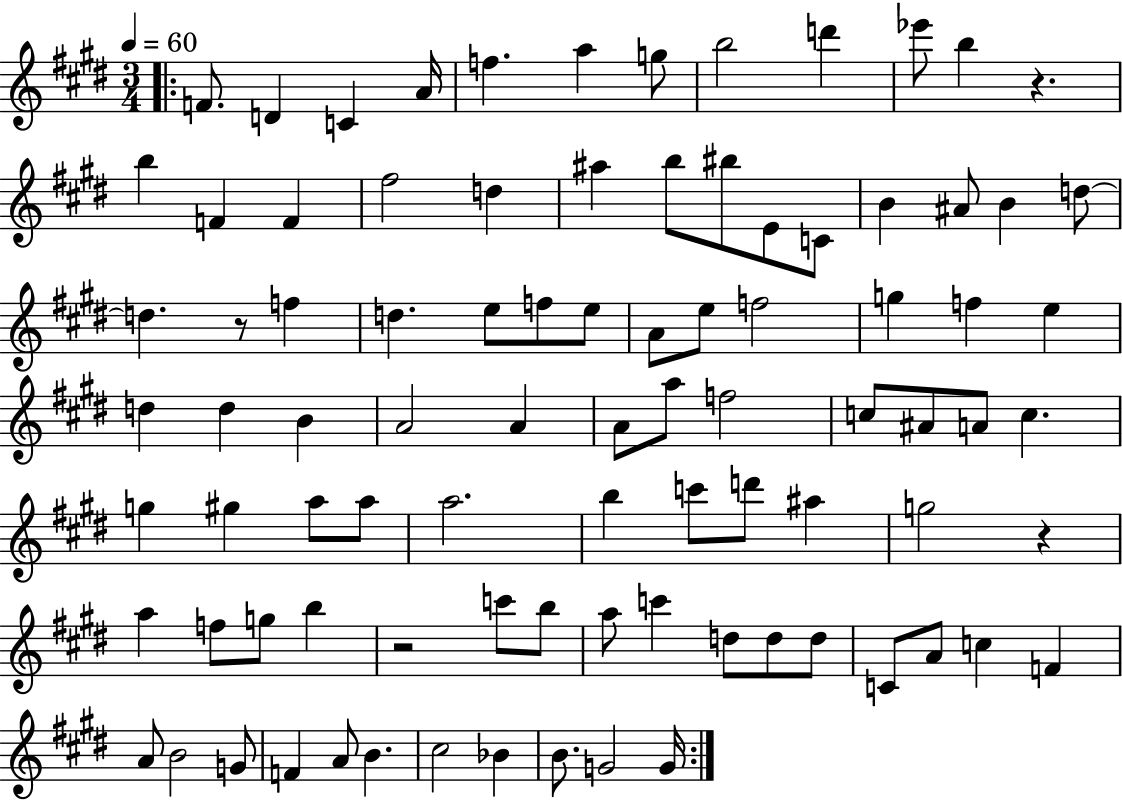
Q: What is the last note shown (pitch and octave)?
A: G4